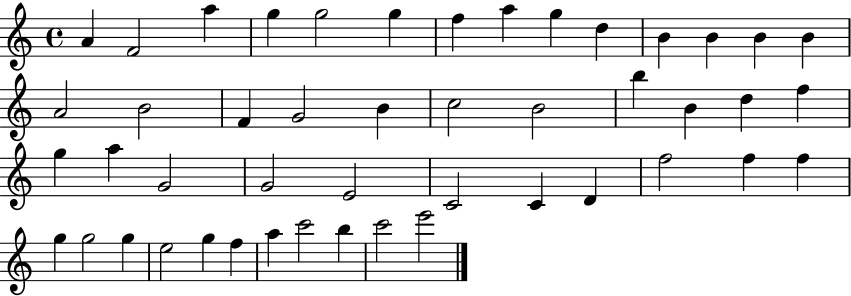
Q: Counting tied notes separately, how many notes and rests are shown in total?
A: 47